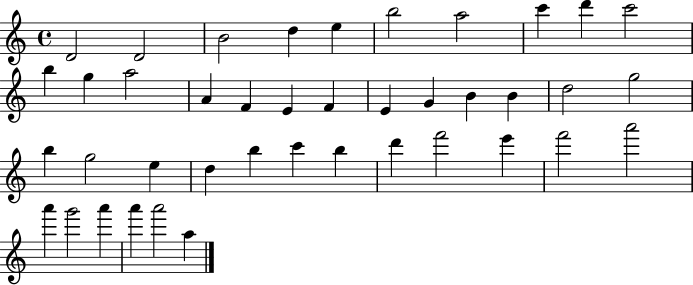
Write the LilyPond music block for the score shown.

{
  \clef treble
  \time 4/4
  \defaultTimeSignature
  \key c \major
  d'2 d'2 | b'2 d''4 e''4 | b''2 a''2 | c'''4 d'''4 c'''2 | \break b''4 g''4 a''2 | a'4 f'4 e'4 f'4 | e'4 g'4 b'4 b'4 | d''2 g''2 | \break b''4 g''2 e''4 | d''4 b''4 c'''4 b''4 | d'''4 f'''2 e'''4 | f'''2 a'''2 | \break a'''4 g'''2 a'''4 | a'''4 a'''2 a''4 | \bar "|."
}